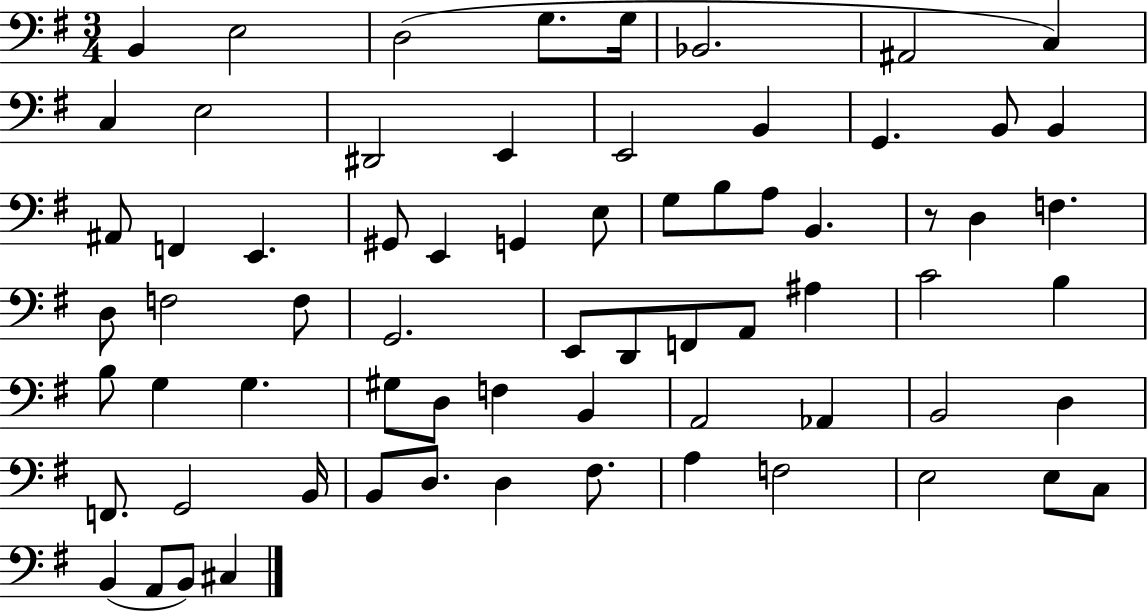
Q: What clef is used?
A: bass